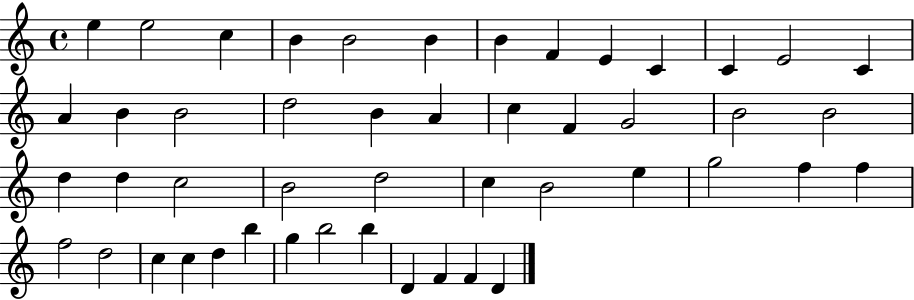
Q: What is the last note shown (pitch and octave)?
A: D4